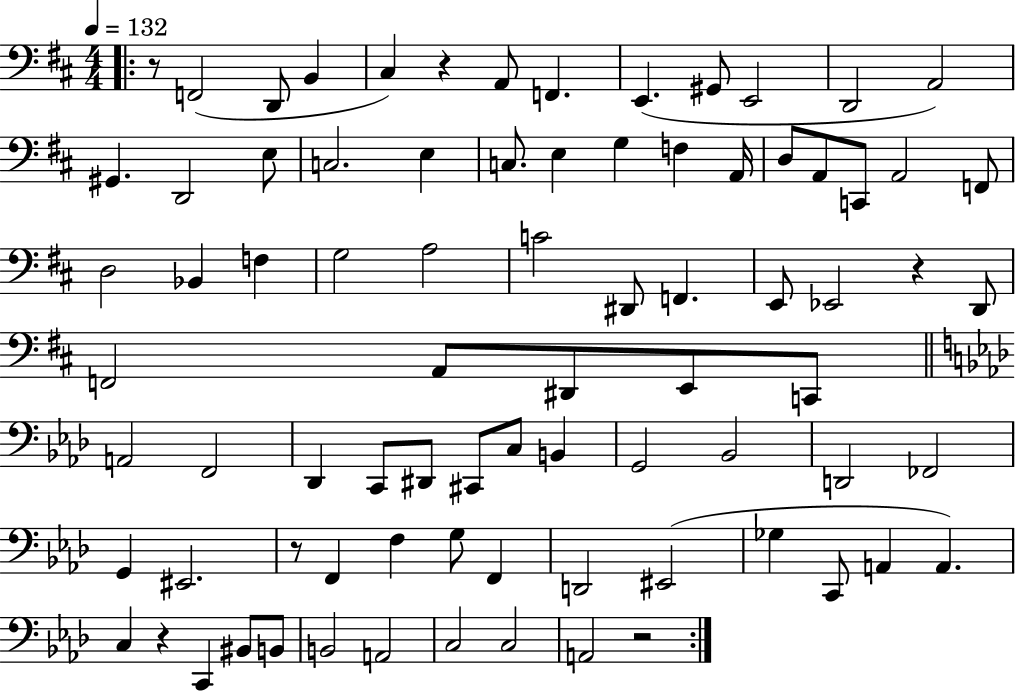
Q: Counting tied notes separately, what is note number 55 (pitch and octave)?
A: G2